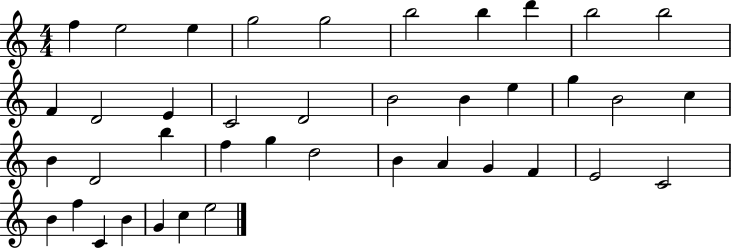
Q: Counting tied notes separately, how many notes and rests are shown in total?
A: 40